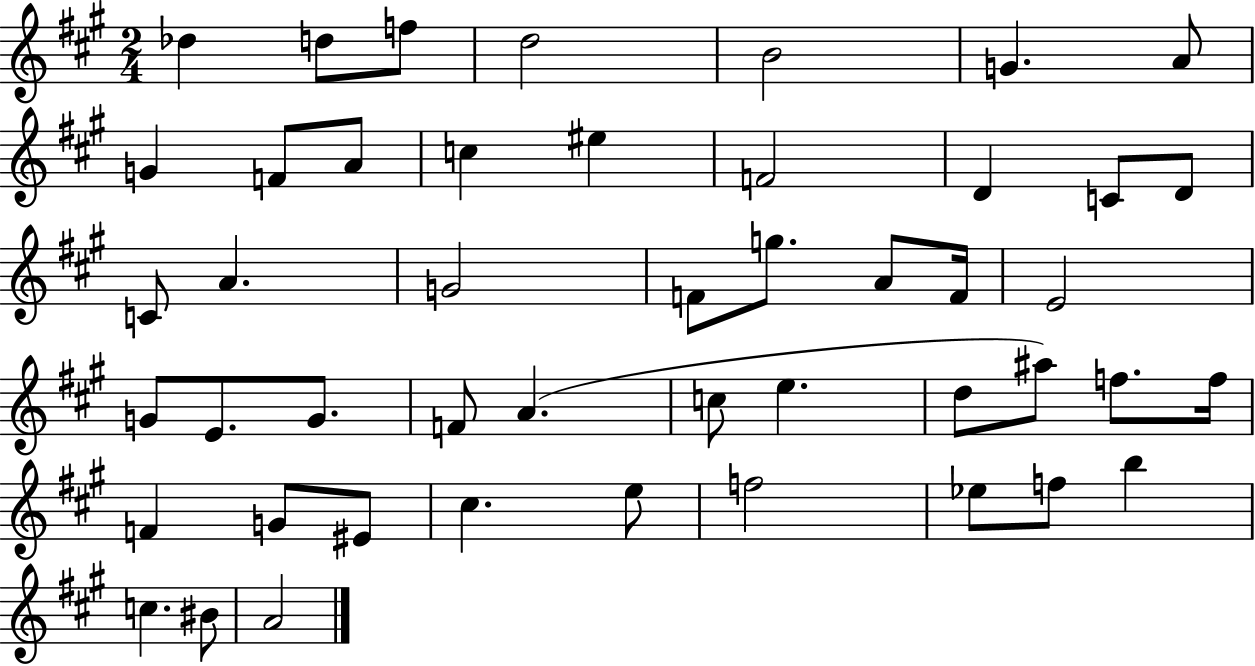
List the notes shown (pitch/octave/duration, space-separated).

Db5/q D5/e F5/e D5/h B4/h G4/q. A4/e G4/q F4/e A4/e C5/q E#5/q F4/h D4/q C4/e D4/e C4/e A4/q. G4/h F4/e G5/e. A4/e F4/s E4/h G4/e E4/e. G4/e. F4/e A4/q. C5/e E5/q. D5/e A#5/e F5/e. F5/s F4/q G4/e E#4/e C#5/q. E5/e F5/h Eb5/e F5/e B5/q C5/q. B#4/e A4/h